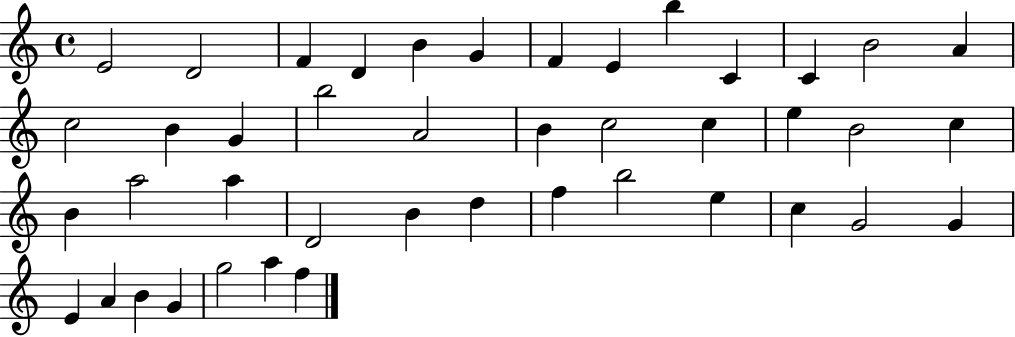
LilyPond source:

{
  \clef treble
  \time 4/4
  \defaultTimeSignature
  \key c \major
  e'2 d'2 | f'4 d'4 b'4 g'4 | f'4 e'4 b''4 c'4 | c'4 b'2 a'4 | \break c''2 b'4 g'4 | b''2 a'2 | b'4 c''2 c''4 | e''4 b'2 c''4 | \break b'4 a''2 a''4 | d'2 b'4 d''4 | f''4 b''2 e''4 | c''4 g'2 g'4 | \break e'4 a'4 b'4 g'4 | g''2 a''4 f''4 | \bar "|."
}